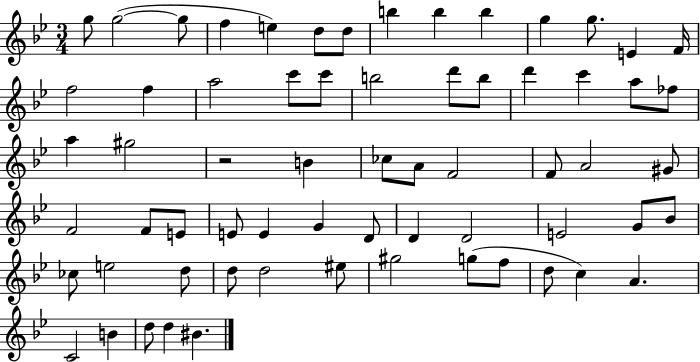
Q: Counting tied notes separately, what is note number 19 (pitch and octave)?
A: C6